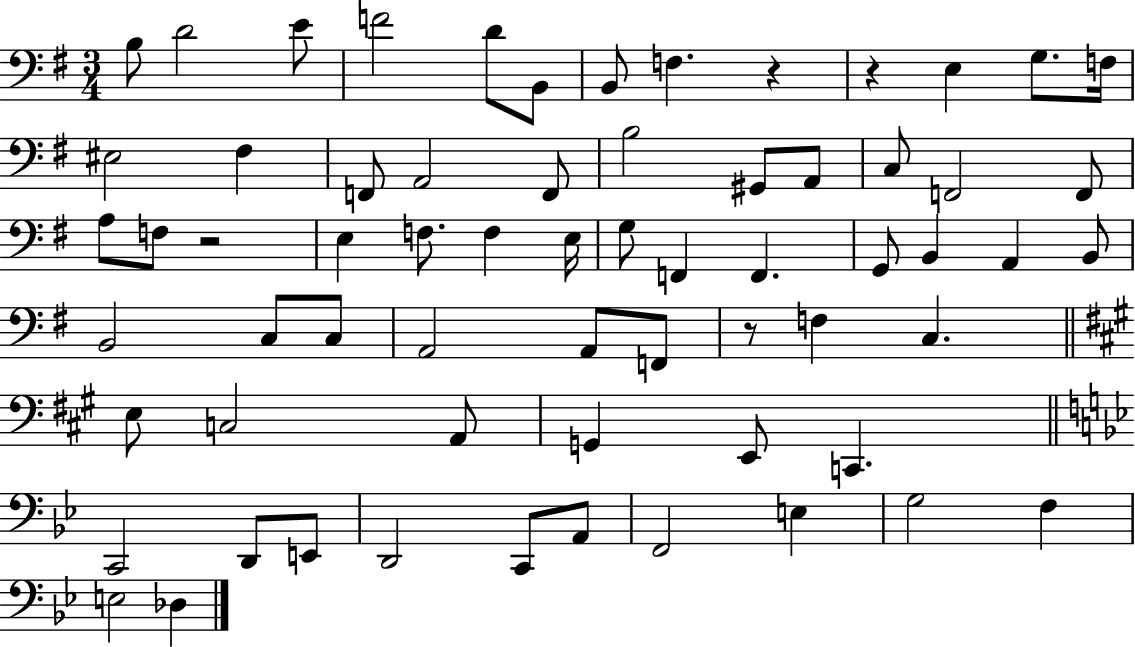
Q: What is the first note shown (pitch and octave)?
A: B3